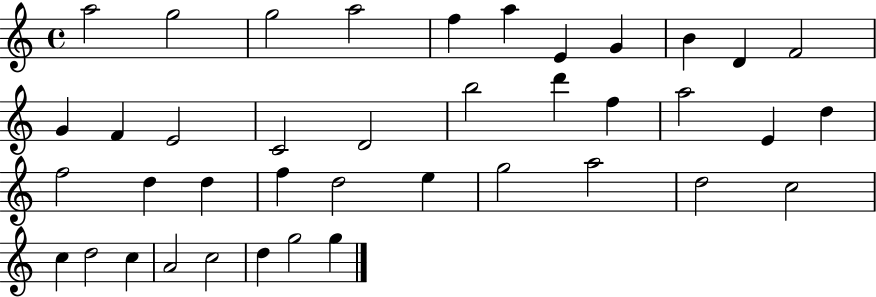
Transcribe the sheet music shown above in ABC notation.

X:1
T:
M:C
L:1/8
K:C
a4 g4 | g4 a4 | f2 a2 E2 G2 | B2 D2 F4 |
G2 F2 E4 | C4 D4 | b4 d'2 f2 | a4 E2 d2 |
f4 d2 d2 | f2 d4 e2 | g4 a4 | d4 c4 |
c2 d4 c2 | A4 c4 | d2 g4 g2 |]